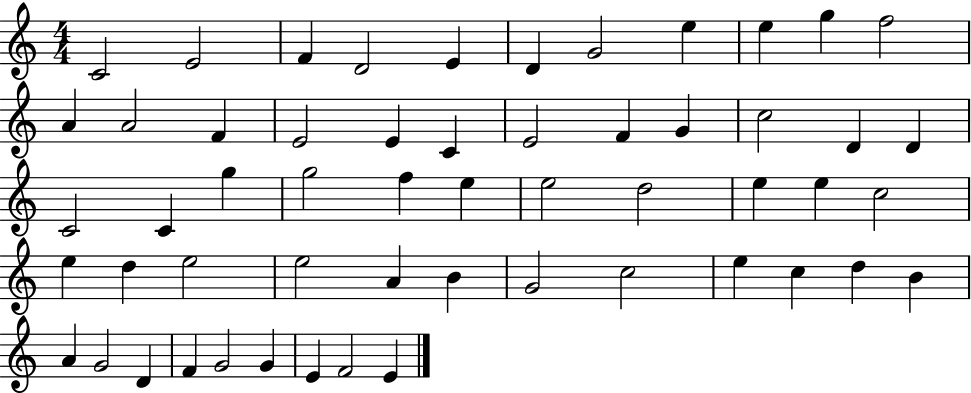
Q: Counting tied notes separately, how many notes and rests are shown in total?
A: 55